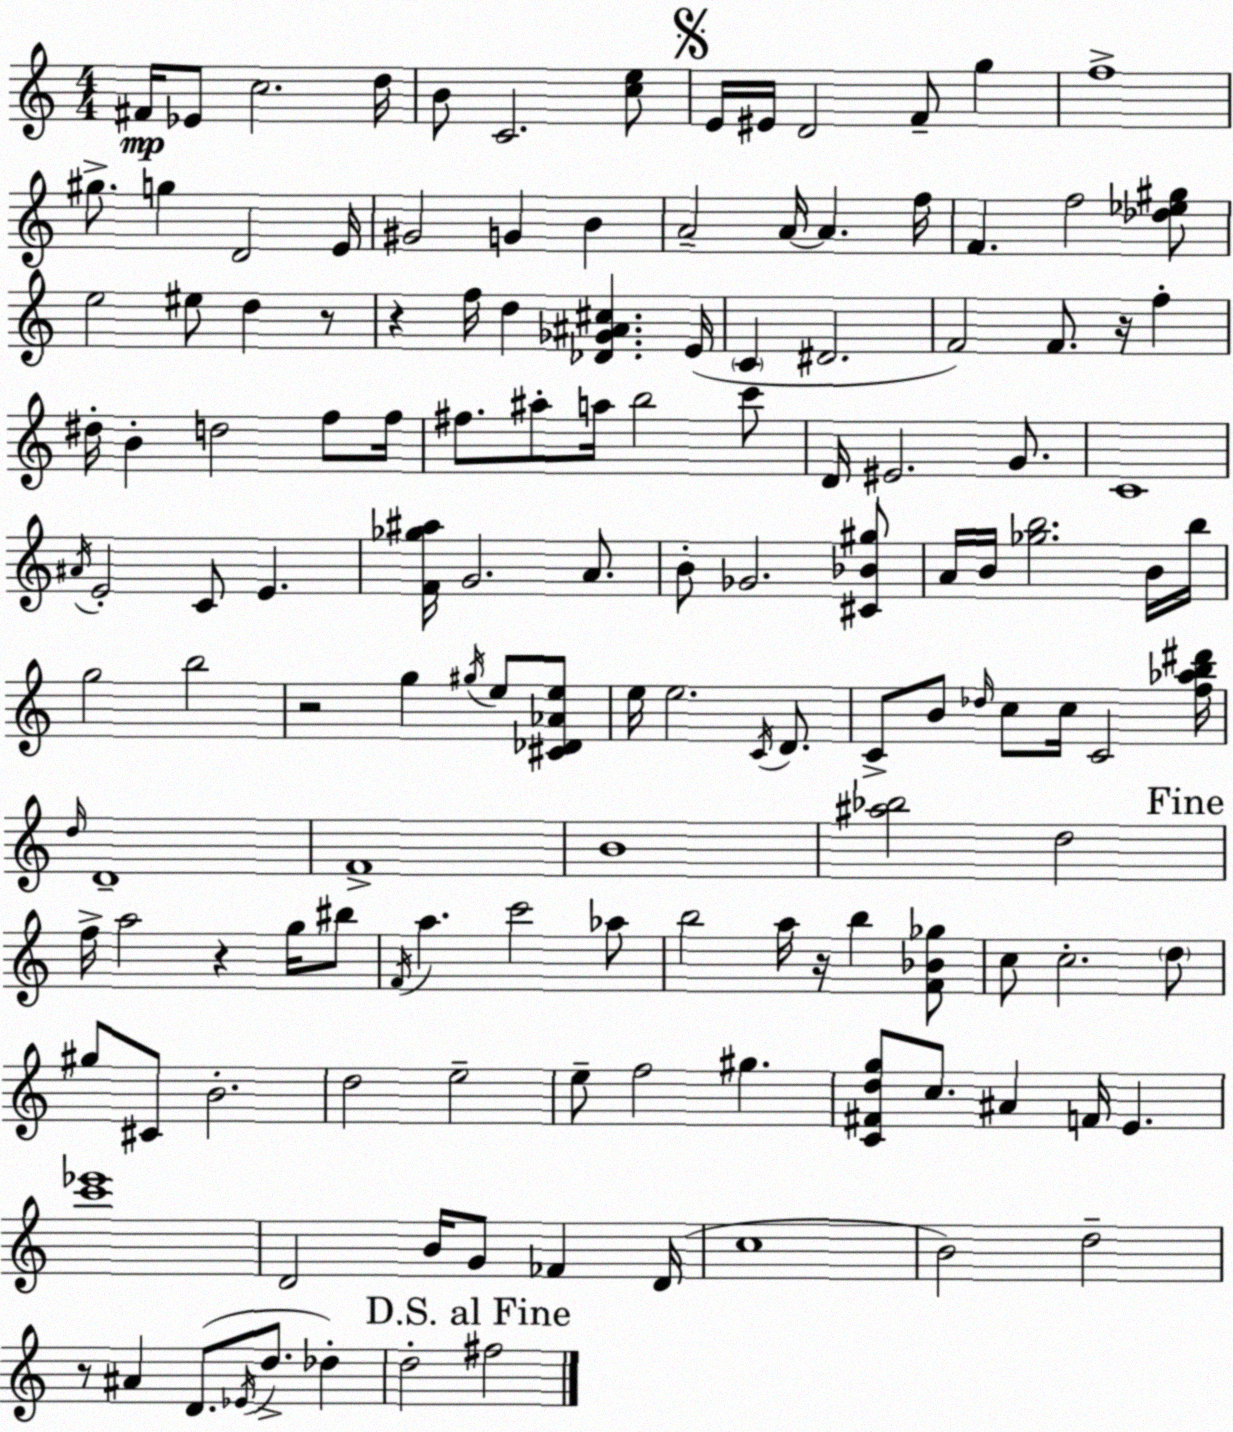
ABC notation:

X:1
T:
M:4/4
L:1/8
K:C
!mp!^F/2 _E c6 d/2 | B C6 [ce] !segno!| E/2 ^E/2 D4 !tenuto!F g2 | !accent!f8 |
!accent!^g3/2 =g2 D4 E/2 | ^G4 =G2 B2 | !tenuto!A4 A/2- A3 f/2 | F3 f4 [_d_e^g] |
e4 ^e d2 z | z2 f/2 d2 [_D_G^A^c]3 (E/2 | C2 ^D6 | F4) F3/2 z/2 .f2 |
.^d/2 .B2 =d4 f f/2 | ^f3/2 .^a =a/2 b4 c' | D/2 ^E6 G3/2 | C8 |
{/^A/2} .E4 C E3 | [F_g^a]/2 =G6 =A3/2 | .B _G6 [^C_B^g] | A/2 B/2 [_gb]6 B/2 b/2 |
g4 b4 | z4 g2 {/^g/2} e [^C_D_Ae] | e/2 e6 {/C/2} D3/2 | !accent!C B {_d/2} c c/2 C4 [f_ab^d']/2 |
{d/2} !tenuto!D8 | !accent!F8 | B8 | [^a_b]4 d4 "^Fine"|
!accent!f/2 a4 z2 g/2 ^b | {/F/2} a3 c'4 _a | b4 a/2 z/2 b2 [F_B_g] | c .c6 d |
^g ^C .B6 | d4 !tenuto!e4 | !tenuto!e f4 ^g3 | [C^Fdg] c3/2 ^A2 =F/2 E3 |
[c'_e']8 | D4 B/2 G _F2 (D/2 | c8 | B4) !tenuto!d4 |
z ^A2 (D3/2 {/_E/2} !accent!d3/2 ._d2) | .d4 ^f4 "^D.S. al Fine"|]